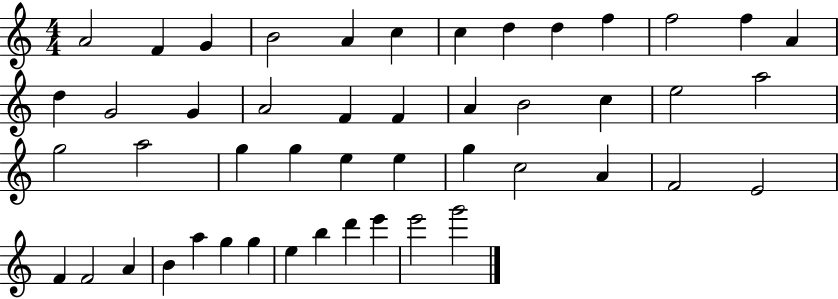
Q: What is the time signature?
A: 4/4